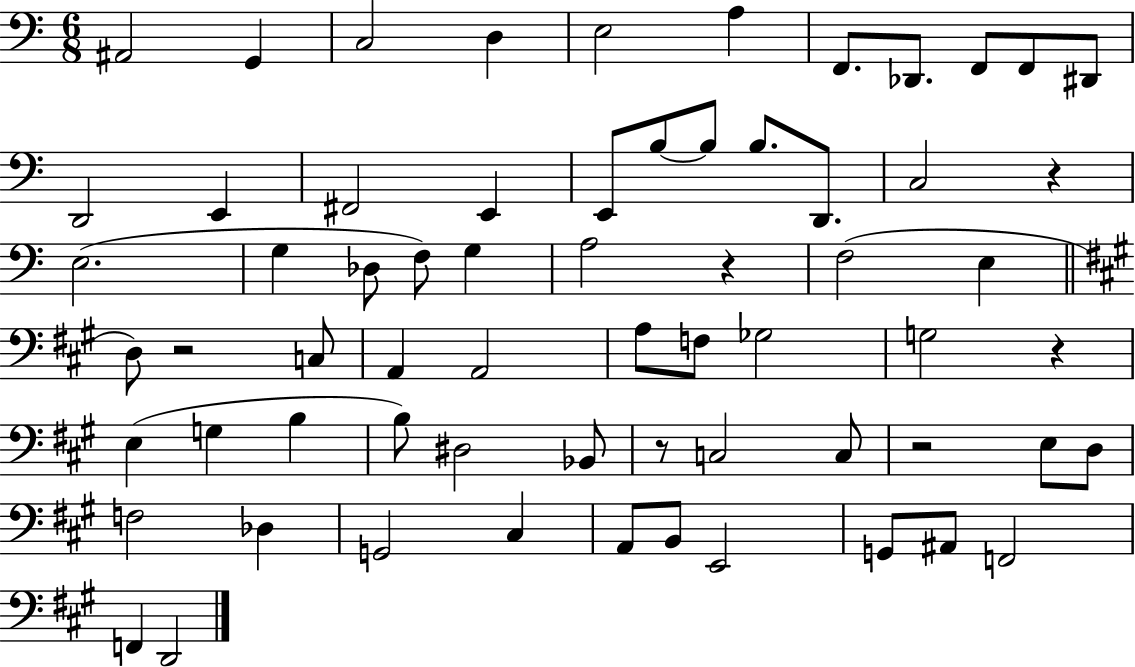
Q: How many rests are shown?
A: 6